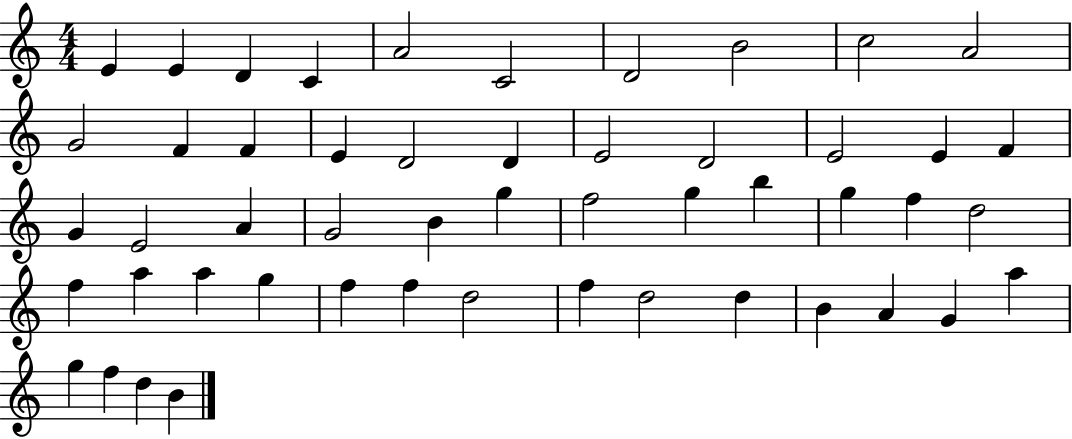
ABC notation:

X:1
T:
M:4/4
L:1/8
K:C
E2 E2 D2 C2 | A4 C4 | D4 B4 | c4 A4 |
G4 F2 F2 | E2 D4 D2 | E4 D4 | E4 E2 F2 |
G2 E4 A2 | G4 B2 g2 | f4 g2 b2 | g2 f2 d4 |
f2 a2 a2 g2 | f2 f2 d4 | f2 d4 d2 | B2 A2 G2 a2 |
g2 f2 d2 B2 |]